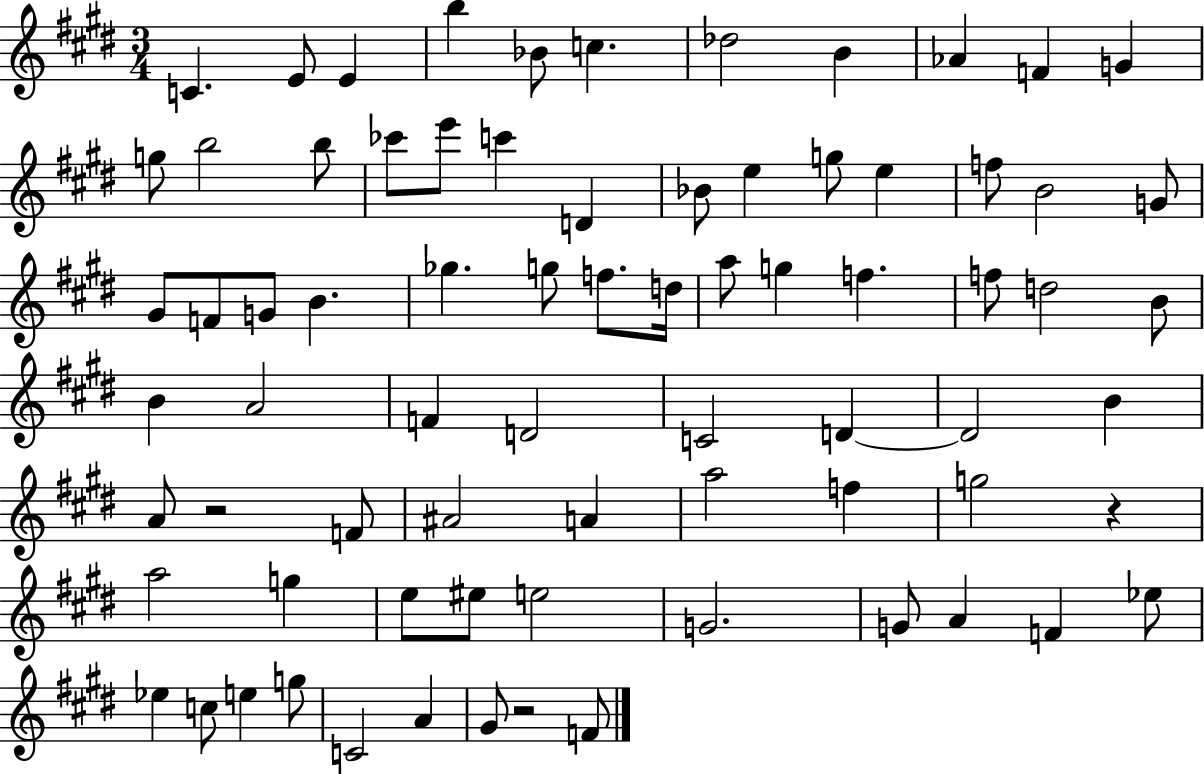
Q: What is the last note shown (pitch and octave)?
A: F4